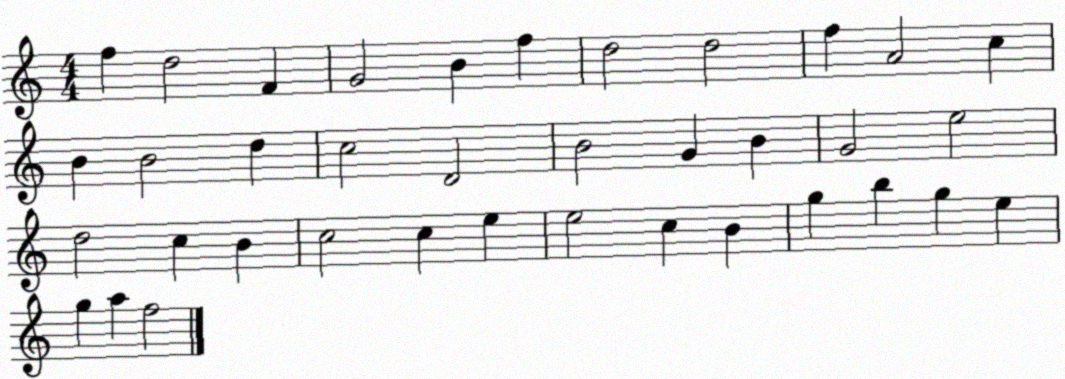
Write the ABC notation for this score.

X:1
T:
M:4/4
L:1/8
K:C
f2 d4 F2 | G4 B2 f2 | d4 d4 | f2 A4 c2 |
B2 B4 d2 | c4 D4 | B4 G2 B2 | G4 e4 |
d4 c2 B2 | c4 c2 e2 | e4 c2 B2 | g2 b2 g2 e2 |
g2 a2 f4 |]